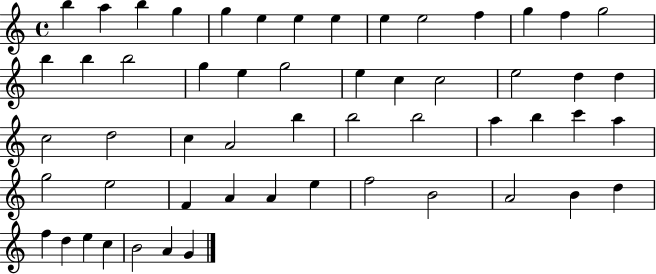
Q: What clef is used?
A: treble